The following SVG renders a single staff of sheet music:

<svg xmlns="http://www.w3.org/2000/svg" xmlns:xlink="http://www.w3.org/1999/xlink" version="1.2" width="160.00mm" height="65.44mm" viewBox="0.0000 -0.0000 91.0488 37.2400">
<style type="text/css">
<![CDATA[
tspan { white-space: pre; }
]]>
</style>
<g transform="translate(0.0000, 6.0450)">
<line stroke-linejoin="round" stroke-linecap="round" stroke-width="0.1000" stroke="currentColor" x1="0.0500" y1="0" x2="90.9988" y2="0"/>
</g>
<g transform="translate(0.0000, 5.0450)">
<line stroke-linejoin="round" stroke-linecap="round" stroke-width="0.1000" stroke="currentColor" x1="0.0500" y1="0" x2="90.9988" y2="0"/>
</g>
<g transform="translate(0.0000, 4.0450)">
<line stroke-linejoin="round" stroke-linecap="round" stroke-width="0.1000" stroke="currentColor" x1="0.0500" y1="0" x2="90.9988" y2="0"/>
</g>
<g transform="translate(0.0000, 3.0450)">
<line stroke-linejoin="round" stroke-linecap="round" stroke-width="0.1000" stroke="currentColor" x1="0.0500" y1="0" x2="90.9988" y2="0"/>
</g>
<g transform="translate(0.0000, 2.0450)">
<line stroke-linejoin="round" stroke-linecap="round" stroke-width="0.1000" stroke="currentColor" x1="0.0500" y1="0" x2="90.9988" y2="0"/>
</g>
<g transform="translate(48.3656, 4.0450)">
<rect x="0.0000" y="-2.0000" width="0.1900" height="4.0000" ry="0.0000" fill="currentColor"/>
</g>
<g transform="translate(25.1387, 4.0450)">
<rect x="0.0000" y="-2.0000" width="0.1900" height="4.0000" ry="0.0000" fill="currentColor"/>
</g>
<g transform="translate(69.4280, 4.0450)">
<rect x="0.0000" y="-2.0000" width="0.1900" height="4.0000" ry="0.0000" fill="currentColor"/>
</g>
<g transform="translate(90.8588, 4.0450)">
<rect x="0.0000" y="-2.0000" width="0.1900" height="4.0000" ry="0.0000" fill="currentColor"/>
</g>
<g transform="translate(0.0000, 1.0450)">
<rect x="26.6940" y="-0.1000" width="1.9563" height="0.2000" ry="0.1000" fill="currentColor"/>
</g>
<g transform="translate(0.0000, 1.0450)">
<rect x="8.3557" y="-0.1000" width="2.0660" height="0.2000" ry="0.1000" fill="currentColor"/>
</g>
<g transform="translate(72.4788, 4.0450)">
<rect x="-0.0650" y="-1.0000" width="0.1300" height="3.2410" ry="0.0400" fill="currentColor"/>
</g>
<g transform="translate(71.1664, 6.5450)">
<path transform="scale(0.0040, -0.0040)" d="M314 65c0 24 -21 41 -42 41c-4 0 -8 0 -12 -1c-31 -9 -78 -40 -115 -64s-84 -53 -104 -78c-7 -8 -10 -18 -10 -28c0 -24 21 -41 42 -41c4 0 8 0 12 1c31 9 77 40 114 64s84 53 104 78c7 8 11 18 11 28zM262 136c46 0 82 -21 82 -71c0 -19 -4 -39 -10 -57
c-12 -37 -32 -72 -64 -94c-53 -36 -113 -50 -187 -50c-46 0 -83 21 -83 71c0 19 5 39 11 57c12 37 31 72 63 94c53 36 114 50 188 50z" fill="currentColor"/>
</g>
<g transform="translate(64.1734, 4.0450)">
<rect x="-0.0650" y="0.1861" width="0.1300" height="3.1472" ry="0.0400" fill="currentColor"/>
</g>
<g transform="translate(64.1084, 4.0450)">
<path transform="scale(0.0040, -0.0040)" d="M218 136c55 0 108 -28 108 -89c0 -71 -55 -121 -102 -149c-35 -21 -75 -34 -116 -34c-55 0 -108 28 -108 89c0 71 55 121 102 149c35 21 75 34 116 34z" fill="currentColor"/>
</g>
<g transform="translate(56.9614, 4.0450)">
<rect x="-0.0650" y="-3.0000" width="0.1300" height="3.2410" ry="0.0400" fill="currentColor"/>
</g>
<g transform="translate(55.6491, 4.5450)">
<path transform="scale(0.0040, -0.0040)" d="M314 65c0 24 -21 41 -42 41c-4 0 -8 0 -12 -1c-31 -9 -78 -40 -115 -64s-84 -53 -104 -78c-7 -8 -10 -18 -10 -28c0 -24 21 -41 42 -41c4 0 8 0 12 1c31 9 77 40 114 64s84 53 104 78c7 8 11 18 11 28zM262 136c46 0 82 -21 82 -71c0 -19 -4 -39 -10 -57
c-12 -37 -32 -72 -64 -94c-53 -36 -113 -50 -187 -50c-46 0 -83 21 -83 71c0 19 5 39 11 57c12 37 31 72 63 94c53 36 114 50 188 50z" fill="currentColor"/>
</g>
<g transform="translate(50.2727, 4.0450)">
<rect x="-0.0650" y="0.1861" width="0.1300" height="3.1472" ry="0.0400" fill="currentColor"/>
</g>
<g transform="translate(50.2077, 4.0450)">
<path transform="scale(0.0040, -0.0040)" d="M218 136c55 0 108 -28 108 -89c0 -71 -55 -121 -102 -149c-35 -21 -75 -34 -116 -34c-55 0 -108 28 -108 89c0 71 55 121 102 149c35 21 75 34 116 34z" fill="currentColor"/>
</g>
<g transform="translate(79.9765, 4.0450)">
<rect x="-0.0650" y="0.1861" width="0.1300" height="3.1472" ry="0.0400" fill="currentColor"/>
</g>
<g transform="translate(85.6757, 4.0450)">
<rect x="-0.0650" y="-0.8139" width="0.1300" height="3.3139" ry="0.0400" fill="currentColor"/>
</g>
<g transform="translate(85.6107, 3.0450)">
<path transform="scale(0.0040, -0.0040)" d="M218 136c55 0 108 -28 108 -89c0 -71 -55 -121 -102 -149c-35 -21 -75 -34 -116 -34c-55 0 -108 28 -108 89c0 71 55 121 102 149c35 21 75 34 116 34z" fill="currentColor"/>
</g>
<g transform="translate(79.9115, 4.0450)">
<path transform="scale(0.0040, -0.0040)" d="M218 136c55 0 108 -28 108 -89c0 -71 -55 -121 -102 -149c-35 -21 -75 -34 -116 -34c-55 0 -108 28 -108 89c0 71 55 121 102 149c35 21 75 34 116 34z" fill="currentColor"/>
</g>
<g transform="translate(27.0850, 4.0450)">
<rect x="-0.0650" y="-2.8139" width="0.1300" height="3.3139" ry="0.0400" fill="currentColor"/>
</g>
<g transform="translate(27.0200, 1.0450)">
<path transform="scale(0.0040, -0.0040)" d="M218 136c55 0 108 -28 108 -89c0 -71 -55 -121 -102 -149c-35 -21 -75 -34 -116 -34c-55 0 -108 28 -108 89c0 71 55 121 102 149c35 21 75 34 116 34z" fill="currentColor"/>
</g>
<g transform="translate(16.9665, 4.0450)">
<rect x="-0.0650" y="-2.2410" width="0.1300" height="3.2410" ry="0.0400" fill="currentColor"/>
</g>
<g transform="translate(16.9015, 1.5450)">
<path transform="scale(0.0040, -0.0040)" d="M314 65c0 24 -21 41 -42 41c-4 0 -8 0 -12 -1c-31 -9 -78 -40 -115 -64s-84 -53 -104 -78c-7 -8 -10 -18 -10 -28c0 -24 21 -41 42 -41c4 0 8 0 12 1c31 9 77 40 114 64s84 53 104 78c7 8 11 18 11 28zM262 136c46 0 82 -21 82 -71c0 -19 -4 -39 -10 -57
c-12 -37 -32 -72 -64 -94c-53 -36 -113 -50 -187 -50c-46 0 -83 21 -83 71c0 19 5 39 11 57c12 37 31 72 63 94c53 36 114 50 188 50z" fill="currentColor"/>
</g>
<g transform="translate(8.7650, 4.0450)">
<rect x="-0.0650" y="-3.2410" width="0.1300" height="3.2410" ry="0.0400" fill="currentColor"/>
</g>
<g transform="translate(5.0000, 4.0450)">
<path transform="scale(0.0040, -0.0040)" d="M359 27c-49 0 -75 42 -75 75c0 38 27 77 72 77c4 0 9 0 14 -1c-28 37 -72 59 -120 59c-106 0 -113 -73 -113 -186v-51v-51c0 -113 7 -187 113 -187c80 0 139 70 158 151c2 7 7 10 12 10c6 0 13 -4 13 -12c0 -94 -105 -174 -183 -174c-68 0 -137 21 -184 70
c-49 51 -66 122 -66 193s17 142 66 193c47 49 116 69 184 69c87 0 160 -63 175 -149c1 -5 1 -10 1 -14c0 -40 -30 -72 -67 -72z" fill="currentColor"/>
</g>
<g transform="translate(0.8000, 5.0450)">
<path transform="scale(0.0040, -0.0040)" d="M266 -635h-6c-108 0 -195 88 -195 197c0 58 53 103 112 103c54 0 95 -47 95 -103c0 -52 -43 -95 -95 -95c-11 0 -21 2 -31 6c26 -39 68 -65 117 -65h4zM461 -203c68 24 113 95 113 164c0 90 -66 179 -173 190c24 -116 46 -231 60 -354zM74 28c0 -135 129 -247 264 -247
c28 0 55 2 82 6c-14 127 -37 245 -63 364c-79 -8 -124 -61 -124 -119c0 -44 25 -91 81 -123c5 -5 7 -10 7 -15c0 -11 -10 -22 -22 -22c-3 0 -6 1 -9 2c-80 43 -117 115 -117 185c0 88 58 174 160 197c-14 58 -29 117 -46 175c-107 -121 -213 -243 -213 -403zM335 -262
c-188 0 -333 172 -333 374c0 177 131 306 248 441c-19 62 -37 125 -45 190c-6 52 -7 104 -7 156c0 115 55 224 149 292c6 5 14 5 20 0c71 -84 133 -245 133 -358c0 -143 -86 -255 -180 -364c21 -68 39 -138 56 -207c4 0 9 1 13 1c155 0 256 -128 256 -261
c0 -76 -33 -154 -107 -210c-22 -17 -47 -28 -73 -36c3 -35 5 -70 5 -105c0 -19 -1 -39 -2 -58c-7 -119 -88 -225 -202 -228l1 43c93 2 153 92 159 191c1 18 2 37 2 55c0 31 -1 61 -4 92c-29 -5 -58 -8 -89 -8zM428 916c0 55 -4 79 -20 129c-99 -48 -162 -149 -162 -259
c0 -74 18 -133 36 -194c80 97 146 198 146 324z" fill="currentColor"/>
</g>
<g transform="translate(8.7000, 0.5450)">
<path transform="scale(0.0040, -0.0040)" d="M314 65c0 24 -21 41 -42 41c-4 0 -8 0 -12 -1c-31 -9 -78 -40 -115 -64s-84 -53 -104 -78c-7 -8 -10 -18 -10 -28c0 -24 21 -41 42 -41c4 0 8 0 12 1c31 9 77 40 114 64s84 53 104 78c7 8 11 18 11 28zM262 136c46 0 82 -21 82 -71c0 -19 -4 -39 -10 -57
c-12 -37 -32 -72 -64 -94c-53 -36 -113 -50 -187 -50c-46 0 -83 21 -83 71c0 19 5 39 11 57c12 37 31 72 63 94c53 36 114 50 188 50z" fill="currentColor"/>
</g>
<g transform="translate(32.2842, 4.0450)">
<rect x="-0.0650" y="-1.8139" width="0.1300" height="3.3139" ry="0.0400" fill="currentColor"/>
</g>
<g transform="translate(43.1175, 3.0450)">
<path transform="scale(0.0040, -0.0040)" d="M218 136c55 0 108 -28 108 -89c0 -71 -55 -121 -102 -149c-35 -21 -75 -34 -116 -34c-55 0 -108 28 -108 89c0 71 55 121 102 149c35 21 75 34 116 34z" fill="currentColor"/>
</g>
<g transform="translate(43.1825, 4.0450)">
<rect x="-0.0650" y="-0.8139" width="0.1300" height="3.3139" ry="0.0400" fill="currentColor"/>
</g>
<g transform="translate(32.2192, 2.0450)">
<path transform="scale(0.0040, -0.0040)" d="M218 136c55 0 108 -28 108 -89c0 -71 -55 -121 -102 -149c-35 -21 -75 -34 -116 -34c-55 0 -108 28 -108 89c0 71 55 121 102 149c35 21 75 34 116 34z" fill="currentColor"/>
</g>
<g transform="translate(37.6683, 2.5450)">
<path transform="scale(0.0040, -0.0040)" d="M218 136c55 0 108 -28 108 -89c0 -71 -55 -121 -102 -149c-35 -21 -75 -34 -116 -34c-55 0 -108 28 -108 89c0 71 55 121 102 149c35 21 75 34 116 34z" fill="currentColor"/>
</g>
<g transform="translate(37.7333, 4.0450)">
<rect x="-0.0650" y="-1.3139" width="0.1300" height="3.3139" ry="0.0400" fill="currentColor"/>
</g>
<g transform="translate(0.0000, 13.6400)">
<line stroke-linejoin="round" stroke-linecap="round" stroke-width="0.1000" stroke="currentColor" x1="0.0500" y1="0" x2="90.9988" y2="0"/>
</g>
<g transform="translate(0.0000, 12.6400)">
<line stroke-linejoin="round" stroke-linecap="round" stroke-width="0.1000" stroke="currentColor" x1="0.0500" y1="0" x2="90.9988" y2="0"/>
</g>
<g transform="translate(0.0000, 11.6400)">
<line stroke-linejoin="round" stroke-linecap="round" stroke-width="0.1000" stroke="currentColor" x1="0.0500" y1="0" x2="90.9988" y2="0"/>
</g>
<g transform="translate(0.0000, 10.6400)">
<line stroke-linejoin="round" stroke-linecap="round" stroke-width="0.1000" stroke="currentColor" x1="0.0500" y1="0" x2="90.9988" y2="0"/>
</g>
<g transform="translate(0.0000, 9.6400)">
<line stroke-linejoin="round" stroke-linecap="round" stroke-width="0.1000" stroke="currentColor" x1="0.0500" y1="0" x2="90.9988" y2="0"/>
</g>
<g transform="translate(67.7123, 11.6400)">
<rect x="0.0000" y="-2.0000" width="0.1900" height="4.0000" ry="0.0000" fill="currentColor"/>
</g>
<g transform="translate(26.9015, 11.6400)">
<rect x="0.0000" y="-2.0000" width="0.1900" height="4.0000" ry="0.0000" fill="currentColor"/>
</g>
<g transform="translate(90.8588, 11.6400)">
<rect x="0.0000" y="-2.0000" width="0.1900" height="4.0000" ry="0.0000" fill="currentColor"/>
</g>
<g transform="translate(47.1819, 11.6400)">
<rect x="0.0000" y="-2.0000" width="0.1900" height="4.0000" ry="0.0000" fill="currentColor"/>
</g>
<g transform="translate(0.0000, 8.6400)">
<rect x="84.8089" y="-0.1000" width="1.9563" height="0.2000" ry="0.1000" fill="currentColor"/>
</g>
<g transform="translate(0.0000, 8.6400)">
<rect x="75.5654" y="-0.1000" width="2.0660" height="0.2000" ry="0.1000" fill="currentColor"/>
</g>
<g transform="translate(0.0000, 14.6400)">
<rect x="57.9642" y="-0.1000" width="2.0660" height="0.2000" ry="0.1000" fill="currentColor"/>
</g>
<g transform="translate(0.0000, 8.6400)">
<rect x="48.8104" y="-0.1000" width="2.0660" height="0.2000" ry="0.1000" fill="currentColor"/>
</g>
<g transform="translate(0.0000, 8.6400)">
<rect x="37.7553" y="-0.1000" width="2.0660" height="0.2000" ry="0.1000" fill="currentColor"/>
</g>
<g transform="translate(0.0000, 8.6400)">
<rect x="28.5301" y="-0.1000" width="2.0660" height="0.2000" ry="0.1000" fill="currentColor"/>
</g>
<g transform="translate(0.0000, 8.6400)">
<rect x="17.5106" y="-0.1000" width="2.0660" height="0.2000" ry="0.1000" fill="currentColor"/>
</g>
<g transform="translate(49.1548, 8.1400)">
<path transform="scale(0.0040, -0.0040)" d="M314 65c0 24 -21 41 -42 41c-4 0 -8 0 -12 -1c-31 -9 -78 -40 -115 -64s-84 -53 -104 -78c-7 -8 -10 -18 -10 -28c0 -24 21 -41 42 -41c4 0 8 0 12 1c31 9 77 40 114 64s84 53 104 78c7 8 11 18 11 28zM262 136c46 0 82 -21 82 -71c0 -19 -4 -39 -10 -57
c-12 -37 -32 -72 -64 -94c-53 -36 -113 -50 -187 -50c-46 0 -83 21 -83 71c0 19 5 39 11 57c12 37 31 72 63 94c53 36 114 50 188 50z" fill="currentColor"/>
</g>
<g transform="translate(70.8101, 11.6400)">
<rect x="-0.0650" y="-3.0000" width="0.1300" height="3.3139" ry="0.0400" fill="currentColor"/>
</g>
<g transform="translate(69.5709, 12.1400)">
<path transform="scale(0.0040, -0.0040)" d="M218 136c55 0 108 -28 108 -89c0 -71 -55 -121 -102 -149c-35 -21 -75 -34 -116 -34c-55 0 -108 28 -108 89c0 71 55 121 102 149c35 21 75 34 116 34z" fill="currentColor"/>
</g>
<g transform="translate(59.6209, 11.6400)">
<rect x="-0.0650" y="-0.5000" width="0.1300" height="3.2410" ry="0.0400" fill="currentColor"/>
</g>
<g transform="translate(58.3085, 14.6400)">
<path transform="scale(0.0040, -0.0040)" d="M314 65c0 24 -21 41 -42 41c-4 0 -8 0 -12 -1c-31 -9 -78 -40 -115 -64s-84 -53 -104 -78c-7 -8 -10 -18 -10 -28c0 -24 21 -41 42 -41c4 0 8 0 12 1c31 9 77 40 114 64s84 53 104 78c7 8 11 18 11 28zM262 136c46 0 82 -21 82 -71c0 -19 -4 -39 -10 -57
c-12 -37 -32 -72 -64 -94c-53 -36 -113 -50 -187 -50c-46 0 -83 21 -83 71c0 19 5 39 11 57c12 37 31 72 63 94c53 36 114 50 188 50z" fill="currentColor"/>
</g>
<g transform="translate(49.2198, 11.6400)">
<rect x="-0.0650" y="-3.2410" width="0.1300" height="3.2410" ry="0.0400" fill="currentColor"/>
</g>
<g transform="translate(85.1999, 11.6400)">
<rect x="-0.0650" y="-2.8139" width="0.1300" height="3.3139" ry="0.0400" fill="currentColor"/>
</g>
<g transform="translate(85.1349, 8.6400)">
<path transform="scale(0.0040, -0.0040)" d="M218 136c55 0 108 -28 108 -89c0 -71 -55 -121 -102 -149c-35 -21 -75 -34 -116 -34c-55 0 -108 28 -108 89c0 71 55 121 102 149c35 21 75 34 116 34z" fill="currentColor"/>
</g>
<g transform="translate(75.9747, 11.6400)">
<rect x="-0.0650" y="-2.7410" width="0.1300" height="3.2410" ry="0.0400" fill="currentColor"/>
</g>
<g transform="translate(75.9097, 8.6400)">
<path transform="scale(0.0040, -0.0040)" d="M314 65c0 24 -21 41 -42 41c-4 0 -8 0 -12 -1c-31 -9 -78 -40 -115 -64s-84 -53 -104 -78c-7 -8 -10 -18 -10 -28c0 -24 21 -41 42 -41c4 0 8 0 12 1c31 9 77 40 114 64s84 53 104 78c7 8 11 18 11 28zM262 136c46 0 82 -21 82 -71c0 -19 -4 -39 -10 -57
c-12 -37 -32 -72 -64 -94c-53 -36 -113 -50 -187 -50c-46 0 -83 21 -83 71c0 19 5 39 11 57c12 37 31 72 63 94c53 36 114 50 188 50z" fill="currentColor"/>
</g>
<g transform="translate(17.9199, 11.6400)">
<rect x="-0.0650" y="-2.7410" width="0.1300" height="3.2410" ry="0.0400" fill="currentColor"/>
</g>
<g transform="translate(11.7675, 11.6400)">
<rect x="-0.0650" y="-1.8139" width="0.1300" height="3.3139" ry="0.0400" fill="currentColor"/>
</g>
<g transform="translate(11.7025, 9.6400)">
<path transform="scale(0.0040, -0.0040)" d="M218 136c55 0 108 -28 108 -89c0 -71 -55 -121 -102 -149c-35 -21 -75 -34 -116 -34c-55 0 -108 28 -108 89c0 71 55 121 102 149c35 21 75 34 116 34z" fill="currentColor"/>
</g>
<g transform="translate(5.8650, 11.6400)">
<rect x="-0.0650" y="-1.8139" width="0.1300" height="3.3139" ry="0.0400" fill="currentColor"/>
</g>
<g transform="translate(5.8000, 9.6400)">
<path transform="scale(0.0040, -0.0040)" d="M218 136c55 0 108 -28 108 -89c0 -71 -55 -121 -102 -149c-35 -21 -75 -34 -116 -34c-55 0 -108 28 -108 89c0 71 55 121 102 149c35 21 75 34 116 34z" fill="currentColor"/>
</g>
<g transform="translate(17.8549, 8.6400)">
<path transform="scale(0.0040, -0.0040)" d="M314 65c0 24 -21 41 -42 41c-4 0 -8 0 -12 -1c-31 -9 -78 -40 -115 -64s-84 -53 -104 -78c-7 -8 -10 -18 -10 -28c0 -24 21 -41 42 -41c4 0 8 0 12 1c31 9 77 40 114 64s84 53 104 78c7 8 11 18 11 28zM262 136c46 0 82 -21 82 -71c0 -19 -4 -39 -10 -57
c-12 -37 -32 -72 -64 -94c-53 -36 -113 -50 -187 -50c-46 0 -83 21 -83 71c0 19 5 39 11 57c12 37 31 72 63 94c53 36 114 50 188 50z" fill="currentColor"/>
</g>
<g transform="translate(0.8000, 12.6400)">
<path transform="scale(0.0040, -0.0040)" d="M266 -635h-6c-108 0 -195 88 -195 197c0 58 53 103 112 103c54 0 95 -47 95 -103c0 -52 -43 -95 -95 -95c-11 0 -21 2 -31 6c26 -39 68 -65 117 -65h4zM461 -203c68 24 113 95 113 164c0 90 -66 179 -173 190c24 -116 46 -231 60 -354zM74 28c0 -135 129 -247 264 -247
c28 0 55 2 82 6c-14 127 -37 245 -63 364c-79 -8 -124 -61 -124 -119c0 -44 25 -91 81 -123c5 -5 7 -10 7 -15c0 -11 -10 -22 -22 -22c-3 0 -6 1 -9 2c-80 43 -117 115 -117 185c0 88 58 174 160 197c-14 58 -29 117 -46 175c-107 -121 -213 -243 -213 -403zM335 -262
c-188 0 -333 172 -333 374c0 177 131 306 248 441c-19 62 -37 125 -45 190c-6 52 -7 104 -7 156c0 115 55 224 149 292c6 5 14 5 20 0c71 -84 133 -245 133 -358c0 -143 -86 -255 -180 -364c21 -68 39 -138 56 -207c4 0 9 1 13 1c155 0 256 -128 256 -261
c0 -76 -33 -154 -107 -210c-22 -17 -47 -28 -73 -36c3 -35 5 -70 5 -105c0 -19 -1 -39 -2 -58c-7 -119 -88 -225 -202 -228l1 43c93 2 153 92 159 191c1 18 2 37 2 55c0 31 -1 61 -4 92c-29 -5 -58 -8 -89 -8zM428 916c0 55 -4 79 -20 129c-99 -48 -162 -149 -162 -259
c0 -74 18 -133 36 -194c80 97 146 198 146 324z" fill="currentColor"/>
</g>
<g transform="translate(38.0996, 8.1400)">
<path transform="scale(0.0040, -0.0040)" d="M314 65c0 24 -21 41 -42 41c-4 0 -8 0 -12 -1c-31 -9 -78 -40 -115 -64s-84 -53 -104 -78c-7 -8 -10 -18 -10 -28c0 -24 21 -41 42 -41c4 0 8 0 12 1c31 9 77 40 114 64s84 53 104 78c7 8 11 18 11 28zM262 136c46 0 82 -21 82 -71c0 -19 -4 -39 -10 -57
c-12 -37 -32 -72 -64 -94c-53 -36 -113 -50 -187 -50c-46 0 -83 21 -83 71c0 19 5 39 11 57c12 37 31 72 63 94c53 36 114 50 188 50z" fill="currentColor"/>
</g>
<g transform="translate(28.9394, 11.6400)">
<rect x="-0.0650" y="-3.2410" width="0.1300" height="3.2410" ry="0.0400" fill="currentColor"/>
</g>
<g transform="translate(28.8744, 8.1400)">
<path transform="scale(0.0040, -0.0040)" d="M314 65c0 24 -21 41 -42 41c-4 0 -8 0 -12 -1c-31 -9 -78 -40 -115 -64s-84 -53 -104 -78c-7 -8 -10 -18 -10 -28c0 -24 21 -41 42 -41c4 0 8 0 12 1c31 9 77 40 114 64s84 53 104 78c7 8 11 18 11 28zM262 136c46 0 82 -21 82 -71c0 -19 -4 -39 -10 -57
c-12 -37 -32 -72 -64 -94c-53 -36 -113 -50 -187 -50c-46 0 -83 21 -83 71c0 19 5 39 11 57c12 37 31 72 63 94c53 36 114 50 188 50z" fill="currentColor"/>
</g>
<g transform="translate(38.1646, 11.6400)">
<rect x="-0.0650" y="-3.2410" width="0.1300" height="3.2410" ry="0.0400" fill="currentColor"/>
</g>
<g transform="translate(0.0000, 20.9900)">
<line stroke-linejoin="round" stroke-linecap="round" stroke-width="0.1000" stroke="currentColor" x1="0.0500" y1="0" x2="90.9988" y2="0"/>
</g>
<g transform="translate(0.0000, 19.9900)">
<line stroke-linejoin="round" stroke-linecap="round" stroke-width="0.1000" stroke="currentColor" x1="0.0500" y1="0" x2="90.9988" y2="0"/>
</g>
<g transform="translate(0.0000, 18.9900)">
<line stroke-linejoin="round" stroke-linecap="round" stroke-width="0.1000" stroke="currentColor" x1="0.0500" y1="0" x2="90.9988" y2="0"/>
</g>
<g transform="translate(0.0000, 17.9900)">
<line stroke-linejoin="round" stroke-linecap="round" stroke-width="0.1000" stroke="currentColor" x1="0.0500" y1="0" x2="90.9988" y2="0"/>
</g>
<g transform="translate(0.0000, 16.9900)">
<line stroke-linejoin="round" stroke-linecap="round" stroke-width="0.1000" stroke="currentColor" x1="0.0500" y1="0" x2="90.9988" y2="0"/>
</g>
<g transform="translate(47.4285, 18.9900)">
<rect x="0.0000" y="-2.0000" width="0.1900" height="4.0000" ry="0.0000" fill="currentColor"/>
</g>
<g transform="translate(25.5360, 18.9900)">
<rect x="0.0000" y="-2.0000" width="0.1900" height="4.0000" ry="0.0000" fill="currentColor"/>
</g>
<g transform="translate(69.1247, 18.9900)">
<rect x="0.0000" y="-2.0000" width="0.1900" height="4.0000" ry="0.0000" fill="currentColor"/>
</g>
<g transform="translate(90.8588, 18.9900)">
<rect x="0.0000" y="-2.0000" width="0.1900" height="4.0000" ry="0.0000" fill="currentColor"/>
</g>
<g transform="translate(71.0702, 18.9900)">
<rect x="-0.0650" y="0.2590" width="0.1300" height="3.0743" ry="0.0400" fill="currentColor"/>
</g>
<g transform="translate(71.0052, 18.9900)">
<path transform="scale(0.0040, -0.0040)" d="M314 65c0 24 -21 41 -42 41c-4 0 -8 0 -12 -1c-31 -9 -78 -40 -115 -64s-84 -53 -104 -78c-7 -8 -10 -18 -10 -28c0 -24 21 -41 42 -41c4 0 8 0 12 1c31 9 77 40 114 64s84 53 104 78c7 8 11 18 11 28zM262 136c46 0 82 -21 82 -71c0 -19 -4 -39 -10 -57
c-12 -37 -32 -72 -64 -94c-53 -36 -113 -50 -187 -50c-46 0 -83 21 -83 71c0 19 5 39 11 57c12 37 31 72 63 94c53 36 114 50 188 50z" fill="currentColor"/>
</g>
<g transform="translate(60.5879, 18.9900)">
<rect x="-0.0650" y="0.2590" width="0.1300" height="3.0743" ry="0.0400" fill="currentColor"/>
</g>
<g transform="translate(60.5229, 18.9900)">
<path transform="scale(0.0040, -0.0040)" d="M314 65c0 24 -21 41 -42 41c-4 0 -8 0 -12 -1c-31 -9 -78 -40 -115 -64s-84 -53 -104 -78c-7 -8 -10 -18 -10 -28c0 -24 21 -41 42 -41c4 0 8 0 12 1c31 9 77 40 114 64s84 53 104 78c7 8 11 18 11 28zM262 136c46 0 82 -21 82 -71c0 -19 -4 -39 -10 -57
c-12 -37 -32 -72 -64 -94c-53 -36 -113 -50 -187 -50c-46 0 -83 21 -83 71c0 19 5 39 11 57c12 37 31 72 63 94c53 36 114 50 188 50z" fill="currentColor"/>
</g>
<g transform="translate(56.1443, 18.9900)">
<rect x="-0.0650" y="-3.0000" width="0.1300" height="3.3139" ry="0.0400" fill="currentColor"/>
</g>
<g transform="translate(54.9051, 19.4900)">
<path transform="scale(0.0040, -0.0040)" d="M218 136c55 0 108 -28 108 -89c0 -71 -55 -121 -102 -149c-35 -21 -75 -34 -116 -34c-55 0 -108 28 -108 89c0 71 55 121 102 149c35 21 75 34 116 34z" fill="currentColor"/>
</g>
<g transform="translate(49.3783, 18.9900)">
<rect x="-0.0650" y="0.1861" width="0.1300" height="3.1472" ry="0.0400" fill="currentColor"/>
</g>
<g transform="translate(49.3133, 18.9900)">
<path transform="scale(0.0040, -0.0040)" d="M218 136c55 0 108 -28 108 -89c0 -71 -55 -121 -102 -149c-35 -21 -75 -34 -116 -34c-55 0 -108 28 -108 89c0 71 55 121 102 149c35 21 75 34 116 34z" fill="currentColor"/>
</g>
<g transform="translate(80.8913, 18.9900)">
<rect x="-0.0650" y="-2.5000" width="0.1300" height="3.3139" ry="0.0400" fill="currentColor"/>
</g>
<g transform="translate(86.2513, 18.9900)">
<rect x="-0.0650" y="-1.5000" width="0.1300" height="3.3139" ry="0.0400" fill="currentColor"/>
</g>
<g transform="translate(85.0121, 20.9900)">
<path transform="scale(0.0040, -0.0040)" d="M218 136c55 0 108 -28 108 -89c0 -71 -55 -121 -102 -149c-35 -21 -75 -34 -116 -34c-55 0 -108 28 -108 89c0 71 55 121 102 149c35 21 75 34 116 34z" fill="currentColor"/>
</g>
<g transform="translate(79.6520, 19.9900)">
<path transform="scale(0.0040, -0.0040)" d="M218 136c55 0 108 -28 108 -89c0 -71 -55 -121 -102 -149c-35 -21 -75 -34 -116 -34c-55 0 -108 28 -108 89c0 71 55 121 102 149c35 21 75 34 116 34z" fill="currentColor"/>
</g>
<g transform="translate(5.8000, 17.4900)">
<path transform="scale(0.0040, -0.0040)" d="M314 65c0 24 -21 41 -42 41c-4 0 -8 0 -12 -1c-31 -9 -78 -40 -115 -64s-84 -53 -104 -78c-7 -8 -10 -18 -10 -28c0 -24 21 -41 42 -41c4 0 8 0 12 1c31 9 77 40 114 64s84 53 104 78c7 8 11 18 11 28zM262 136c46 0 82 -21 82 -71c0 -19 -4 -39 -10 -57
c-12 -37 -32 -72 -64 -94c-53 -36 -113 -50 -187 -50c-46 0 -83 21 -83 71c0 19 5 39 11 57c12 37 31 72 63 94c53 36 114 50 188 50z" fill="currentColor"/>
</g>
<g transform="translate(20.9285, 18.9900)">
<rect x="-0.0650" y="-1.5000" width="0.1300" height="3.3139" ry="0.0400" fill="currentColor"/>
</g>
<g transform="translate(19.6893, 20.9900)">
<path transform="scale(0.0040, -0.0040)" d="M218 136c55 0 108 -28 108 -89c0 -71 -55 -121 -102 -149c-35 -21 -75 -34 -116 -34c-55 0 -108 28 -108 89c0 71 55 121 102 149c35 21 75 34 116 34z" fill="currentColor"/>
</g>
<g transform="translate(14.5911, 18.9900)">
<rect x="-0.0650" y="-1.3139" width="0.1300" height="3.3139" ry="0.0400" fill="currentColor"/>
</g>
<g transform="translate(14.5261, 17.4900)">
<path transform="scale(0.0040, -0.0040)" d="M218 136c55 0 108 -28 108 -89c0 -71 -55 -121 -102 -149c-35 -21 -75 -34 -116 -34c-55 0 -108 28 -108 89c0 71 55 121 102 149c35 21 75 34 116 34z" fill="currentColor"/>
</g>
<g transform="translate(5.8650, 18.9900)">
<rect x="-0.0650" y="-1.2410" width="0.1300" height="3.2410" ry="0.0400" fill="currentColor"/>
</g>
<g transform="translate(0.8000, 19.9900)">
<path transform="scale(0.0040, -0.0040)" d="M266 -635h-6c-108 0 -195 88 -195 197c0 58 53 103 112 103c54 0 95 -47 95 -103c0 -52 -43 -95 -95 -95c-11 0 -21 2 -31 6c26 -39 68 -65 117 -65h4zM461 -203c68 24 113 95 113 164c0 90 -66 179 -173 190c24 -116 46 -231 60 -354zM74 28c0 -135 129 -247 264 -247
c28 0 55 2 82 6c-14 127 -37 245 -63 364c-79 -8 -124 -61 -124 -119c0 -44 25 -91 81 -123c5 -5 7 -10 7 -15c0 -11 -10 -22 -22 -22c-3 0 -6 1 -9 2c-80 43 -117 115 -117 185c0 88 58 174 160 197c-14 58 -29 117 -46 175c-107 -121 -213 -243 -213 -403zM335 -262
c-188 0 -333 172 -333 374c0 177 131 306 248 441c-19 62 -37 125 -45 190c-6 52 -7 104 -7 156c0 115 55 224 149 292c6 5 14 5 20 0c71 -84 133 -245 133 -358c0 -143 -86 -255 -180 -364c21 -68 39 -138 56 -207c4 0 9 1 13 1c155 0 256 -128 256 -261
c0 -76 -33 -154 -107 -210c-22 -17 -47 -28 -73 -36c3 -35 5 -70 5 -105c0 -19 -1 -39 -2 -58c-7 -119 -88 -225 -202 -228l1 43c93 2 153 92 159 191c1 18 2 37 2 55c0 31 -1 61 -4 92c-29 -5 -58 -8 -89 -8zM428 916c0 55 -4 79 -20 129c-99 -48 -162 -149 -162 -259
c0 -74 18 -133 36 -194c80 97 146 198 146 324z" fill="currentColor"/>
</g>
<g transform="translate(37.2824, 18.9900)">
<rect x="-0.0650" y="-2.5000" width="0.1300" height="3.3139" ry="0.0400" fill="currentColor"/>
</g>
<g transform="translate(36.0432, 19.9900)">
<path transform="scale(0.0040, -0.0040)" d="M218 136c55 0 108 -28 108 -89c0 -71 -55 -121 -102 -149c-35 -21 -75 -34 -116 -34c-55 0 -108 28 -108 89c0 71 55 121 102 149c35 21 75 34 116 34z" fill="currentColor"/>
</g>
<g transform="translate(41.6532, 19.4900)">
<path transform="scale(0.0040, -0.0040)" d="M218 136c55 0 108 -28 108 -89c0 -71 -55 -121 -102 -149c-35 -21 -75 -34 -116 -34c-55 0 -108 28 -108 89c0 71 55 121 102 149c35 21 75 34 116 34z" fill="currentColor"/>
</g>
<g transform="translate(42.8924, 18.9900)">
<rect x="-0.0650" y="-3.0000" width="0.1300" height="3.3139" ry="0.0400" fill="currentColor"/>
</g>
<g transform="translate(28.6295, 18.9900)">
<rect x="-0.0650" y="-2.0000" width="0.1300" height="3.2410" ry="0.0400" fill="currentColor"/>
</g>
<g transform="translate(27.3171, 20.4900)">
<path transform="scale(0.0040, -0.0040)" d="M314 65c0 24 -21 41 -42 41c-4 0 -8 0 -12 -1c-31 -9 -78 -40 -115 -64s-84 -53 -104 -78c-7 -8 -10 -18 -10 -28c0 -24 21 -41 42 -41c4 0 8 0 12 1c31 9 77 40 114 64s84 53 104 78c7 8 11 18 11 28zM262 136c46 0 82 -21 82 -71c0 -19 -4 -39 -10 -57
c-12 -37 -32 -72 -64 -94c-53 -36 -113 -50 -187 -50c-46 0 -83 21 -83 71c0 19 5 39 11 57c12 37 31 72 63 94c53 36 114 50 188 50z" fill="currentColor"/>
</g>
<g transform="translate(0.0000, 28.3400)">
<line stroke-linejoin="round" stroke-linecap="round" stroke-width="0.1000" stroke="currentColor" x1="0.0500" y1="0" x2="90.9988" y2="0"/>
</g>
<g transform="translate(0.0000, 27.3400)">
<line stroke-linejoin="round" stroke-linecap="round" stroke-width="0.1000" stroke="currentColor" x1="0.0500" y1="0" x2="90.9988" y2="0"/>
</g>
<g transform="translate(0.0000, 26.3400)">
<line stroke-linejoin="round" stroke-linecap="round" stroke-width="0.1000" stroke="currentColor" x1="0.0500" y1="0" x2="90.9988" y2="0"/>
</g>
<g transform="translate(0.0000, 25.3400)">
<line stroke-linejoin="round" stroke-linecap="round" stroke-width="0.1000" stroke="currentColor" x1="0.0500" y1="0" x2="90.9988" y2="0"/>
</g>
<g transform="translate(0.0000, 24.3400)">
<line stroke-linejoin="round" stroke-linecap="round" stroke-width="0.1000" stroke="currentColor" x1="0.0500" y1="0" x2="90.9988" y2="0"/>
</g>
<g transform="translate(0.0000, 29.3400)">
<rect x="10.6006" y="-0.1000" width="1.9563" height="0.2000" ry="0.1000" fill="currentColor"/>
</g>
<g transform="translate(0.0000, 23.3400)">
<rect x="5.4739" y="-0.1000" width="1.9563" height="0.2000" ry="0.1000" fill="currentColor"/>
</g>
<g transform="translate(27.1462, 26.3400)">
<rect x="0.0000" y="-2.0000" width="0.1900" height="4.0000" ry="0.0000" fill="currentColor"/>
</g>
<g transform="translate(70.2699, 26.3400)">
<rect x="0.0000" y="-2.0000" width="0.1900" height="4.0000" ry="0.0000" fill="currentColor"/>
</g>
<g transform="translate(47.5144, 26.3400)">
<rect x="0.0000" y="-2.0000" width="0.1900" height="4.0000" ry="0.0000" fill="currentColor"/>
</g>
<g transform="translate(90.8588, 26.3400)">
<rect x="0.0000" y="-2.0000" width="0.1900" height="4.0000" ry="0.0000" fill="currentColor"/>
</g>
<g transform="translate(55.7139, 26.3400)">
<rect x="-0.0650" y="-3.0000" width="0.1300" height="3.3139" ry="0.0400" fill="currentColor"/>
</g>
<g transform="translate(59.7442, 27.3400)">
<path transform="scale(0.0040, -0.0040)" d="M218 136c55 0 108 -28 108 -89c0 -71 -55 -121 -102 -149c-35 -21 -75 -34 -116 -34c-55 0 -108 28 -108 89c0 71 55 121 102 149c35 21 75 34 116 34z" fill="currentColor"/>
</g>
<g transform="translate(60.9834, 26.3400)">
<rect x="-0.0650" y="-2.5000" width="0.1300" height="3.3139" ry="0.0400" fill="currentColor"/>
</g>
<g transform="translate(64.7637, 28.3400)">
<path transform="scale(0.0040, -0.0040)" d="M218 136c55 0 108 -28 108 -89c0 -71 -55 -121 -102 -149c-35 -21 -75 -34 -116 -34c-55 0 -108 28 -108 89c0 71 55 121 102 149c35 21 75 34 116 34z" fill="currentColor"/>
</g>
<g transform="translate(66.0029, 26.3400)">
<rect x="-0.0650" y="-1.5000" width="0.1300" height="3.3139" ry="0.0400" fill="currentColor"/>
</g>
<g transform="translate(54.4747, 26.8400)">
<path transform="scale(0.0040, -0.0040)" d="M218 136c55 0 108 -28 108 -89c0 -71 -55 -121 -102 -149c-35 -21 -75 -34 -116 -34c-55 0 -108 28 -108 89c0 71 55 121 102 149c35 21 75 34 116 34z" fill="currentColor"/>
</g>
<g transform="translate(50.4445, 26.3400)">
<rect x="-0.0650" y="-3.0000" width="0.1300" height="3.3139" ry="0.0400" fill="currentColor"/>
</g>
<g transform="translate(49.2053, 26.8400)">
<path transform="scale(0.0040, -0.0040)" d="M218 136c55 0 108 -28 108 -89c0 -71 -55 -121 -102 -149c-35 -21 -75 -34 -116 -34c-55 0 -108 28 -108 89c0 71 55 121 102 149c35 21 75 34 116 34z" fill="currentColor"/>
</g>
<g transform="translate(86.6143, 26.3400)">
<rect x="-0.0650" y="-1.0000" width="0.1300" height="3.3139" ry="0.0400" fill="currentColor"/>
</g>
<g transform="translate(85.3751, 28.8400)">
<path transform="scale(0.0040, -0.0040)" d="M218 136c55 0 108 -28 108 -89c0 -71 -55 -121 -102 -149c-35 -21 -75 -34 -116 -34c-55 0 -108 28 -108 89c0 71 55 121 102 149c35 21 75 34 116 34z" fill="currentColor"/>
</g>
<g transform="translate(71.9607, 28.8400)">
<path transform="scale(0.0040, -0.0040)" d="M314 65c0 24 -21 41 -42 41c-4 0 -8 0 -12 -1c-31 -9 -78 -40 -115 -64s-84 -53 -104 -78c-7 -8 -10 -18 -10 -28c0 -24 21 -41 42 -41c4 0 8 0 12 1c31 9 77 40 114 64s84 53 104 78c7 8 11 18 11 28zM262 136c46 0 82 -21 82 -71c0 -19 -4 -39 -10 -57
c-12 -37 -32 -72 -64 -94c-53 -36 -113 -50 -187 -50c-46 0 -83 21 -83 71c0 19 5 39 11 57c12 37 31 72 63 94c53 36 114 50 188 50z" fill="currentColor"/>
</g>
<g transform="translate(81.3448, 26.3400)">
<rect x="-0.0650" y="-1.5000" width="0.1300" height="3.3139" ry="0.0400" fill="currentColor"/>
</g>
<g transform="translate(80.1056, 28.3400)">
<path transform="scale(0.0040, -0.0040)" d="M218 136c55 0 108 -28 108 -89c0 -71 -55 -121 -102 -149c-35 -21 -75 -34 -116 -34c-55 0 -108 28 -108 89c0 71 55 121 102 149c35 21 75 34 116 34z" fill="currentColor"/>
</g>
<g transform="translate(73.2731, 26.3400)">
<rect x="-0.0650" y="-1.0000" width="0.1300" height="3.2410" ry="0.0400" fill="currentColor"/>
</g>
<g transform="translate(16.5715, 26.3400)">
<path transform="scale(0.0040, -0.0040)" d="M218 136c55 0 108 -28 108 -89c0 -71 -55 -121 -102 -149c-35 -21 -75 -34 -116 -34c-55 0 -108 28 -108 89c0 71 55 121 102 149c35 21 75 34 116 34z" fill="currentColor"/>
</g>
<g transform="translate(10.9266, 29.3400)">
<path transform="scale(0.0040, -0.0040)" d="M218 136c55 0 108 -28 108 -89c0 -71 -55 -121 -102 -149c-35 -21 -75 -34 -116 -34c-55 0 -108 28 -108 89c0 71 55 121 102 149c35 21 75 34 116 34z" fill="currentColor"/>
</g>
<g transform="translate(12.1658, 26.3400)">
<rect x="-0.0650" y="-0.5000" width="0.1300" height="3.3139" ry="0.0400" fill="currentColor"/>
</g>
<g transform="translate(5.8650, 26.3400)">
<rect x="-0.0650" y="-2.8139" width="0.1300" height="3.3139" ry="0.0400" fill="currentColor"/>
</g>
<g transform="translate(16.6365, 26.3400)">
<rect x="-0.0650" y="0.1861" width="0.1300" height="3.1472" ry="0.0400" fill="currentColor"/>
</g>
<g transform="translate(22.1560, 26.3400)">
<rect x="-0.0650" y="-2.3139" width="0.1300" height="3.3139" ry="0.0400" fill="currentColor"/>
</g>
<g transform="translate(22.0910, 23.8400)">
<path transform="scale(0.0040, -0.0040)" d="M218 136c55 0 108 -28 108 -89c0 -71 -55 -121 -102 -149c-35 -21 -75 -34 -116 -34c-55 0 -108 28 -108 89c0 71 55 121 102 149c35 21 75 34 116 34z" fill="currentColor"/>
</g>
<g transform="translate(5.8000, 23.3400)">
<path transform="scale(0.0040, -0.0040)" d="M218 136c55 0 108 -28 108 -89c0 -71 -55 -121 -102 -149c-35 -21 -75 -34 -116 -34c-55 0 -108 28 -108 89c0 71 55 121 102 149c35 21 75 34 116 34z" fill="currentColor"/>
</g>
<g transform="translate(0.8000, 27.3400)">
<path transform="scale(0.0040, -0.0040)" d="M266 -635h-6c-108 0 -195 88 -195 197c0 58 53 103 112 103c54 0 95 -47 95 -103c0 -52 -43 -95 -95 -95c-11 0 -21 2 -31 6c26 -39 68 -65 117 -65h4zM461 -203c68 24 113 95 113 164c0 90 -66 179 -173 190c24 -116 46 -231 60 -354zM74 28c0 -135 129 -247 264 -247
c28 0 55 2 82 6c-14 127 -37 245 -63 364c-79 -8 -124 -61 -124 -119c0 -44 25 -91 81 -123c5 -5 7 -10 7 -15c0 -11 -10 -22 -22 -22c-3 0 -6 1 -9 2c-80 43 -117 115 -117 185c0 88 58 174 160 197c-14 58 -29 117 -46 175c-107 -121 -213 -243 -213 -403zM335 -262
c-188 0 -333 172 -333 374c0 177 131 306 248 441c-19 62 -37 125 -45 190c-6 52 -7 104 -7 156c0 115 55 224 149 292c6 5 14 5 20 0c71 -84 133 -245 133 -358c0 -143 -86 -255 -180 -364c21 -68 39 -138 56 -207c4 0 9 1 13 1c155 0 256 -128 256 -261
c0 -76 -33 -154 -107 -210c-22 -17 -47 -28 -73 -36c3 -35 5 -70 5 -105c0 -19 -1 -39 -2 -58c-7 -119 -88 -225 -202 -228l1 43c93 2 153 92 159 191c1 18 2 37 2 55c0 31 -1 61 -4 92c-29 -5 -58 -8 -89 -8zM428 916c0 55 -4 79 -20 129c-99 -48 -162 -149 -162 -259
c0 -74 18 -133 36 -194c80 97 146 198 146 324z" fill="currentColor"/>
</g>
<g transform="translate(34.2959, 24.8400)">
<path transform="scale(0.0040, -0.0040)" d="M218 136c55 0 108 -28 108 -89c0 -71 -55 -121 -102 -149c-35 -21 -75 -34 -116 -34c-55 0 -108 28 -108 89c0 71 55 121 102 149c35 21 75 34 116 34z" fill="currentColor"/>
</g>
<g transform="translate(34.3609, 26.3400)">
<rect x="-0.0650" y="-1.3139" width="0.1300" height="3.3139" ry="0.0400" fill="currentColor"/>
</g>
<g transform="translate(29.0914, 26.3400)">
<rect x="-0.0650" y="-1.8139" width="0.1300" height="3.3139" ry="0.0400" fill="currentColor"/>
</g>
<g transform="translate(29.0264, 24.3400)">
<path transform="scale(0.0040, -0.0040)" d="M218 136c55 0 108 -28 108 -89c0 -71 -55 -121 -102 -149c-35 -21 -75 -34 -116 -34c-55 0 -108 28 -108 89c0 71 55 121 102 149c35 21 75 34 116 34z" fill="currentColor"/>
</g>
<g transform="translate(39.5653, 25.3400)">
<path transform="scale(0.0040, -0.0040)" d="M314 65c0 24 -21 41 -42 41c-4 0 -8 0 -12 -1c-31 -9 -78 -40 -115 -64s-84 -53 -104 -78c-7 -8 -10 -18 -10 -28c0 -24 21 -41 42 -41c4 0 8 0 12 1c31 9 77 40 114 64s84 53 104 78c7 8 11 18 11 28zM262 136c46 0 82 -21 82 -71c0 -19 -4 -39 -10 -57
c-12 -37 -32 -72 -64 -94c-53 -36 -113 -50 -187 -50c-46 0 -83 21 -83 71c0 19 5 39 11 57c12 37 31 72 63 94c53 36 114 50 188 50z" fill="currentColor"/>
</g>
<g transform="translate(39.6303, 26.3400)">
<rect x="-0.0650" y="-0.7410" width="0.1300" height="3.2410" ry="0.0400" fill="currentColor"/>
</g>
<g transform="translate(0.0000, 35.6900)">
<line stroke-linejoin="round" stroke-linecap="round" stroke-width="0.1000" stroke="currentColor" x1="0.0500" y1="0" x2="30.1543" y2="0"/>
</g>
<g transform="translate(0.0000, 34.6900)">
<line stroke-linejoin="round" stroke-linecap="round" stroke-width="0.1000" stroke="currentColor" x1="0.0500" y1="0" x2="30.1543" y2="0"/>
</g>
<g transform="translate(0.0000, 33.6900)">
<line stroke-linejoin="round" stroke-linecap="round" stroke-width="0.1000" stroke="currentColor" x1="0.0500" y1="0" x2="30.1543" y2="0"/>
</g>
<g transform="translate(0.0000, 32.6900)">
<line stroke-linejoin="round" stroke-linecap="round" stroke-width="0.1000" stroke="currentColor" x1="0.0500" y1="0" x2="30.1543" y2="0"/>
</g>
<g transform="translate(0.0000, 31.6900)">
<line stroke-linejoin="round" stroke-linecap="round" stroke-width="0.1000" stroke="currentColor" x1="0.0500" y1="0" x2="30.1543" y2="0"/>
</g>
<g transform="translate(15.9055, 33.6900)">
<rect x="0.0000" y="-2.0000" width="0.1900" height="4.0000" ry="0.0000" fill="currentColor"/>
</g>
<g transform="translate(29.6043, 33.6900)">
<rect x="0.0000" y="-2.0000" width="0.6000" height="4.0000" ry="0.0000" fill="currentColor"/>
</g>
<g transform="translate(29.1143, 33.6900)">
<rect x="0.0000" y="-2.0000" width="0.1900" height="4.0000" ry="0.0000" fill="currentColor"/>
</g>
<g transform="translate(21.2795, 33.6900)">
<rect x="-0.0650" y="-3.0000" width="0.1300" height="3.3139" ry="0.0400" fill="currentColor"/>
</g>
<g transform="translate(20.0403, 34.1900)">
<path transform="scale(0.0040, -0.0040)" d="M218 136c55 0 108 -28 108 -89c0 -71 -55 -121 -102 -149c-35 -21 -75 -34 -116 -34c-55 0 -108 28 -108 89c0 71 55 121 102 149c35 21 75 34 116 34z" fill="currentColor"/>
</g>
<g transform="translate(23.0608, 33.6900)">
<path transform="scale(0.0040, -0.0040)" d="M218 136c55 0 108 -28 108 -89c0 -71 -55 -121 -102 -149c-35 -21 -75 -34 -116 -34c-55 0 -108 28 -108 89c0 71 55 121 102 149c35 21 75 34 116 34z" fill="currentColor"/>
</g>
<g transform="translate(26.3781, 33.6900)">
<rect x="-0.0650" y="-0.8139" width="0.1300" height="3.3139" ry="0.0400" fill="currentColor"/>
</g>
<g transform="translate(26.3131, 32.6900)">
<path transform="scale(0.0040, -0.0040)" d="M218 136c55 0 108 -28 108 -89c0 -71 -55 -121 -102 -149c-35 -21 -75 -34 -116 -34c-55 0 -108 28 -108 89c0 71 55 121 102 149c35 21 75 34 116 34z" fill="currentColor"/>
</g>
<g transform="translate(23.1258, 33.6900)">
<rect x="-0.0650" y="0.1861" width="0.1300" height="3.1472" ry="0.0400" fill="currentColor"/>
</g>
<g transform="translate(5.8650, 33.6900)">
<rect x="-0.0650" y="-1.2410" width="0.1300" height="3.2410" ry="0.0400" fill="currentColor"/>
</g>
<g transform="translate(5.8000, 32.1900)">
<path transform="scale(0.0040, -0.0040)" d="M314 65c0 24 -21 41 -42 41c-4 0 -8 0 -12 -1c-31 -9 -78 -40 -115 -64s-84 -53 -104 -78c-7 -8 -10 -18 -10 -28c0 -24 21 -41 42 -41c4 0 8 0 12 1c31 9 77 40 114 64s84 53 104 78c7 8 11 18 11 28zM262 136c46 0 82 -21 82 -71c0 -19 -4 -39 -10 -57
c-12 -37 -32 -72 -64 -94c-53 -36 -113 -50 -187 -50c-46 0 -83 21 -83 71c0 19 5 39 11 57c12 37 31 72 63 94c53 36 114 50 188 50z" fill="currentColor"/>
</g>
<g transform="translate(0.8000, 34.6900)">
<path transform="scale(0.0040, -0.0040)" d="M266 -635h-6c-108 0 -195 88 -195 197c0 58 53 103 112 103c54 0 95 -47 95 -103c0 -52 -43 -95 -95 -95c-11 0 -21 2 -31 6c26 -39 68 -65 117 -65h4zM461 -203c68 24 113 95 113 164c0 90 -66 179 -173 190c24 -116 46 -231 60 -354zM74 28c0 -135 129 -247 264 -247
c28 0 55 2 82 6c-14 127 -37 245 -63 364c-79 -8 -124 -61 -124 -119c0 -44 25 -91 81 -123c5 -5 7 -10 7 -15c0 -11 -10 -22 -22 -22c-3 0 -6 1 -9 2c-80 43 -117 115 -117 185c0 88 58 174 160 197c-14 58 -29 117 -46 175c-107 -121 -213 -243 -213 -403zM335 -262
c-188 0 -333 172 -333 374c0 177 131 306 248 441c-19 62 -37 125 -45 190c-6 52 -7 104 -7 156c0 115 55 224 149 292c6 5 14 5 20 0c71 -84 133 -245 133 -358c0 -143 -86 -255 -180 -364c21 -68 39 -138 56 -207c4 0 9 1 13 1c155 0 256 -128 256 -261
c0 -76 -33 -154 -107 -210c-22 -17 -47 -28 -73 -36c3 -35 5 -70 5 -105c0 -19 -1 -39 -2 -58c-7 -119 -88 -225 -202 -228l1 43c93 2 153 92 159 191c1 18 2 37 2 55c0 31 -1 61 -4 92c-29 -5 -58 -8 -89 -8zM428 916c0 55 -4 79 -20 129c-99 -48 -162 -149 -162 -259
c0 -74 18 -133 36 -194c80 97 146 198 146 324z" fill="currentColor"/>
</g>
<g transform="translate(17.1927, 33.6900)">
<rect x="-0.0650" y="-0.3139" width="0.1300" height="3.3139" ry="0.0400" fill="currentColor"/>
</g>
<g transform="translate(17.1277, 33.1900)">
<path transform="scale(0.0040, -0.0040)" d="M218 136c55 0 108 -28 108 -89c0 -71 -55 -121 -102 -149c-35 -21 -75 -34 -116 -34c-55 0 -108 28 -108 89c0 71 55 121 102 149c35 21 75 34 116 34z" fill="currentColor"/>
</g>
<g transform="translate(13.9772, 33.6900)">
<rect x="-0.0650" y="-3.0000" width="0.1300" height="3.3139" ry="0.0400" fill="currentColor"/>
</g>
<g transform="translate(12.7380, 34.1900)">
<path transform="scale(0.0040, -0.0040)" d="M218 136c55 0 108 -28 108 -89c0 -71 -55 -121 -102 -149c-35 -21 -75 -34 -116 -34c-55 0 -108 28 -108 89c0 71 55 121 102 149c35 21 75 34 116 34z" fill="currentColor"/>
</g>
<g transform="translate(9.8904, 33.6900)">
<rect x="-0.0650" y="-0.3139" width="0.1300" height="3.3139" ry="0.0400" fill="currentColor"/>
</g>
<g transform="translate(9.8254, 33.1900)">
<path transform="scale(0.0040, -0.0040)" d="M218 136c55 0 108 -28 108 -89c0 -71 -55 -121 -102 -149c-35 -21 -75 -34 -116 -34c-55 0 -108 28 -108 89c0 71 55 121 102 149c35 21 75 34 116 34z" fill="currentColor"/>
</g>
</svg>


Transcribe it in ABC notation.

X:1
T:
M:C
L:1/8
K:C
b4 g4 | a2 f2 e2 d2 | B2 A4 B2 | D4 B2 d2 |
f2 f2 a4 | b4 b4 | b4 C4 | A2 a4 a2 |
e4 e2 E2 | F4 G2 A2 | B2 A2 B4 | B4 G2 E2 |
a2 C2 B2 g2 | f2 e2 d4 | A2 A2 G2 E2 | D4 E2 D2 |
e4 c2 A2 | c2 A2 B2 d2 |]